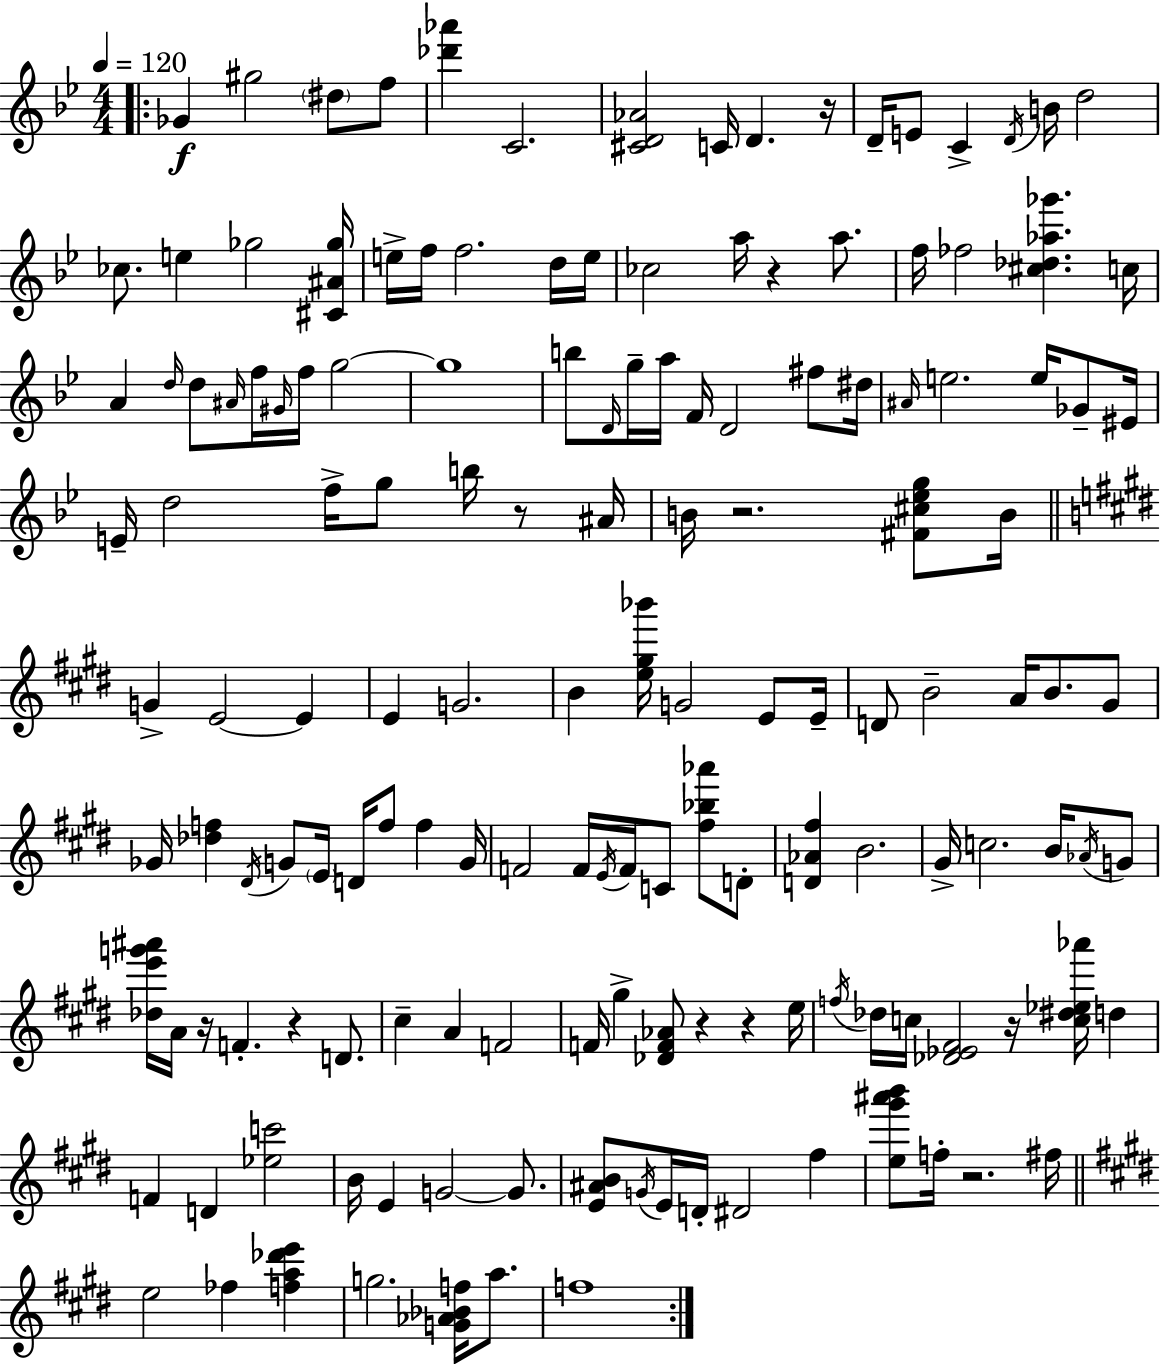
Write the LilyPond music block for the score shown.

{
  \clef treble
  \numericTimeSignature
  \time 4/4
  \key g \minor
  \tempo 4 = 120
  \repeat volta 2 { \bar ".|:" ges'4\f gis''2 \parenthesize dis''8 f''8 | <des''' aes'''>4 c'2. | <cis' d' aes'>2 c'16 d'4. r16 | d'16-- e'8 c'4-> \acciaccatura { d'16 } b'16 d''2 | \break ces''8. e''4 ges''2 <cis' ais' ges''>16 | e''16-> f''16 f''2. d''16 e''16 | ces''2 a''16 r4 a''8. | f''16 fes''2 <cis'' des'' aes'' ges'''>4. c''16 | \break a'4 \grace { d''16 } d''8 \grace { ais'16 } f''16 \grace { gis'16 } f''16 g''2~ | g''1 | b''8 \grace { d'16 } g''16-- a''16 f'16 d'2 fis''8 dis''16 | \grace { ais'16 } e''2. e''16 ges'8-- eis'16 | \break e'16-- d''2 f''16-> g''8 b''16 r8 ais'16 | b'16 r2. <fis' cis'' ees'' g''>8 b'16 | \bar "||" \break \key e \major g'4-> e'2~ e'4 | e'4 g'2. | b'4 <e'' gis'' bes'''>16 g'2 e'8 e'16-- | d'8 b'2-- a'16 b'8. gis'8 | \break ges'16 <des'' f''>4 \acciaccatura { dis'16 } g'8 \parenthesize e'16 d'16 f''8 f''4 g'16 | f'2 f'16 \acciaccatura { e'16 } f'16 c'8 <fis'' bes'' aes'''>8 d'8-. | <d' aes' fis''>4 b'2. | gis'16-> c''2. b'16 \acciaccatura { aes'16 } g'8 | \break <des'' e''' g''' ais'''>16 a'16 r16 f'4.-. r4 d'8. | cis''4-- a'4 f'2 | f'16 gis''4-> <des' f' aes'>8 r4 r4 e''16 | \acciaccatura { f''16 } des''16 c''16 <des' ees' fis'>2 r16 <c'' dis'' ees'' aes'''>16 d''4 | \break f'4 d'4 <ees'' c'''>2 | b'16 e'4 g'2~ g'8. | <e' ais' b'>8 \acciaccatura { g'16 } e'16 d'16-. dis'2 fis''4 | <e'' gis''' ais''' b'''>8 f''16-. r2. fis''16 | \break \bar "||" \break \key e \major e''2 fes''4 <f'' a'' des''' e'''>4 | g''2. <g' aes' bes' f''>16 a''8. | f''1 | }
}